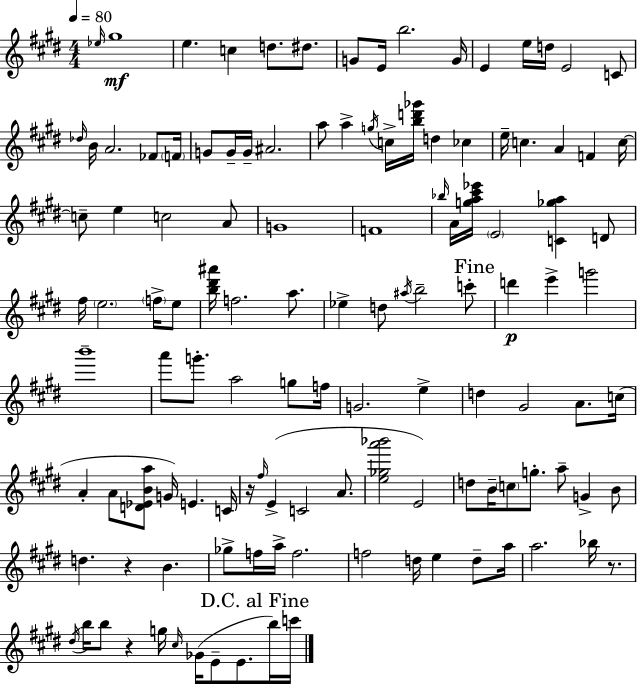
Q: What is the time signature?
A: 4/4